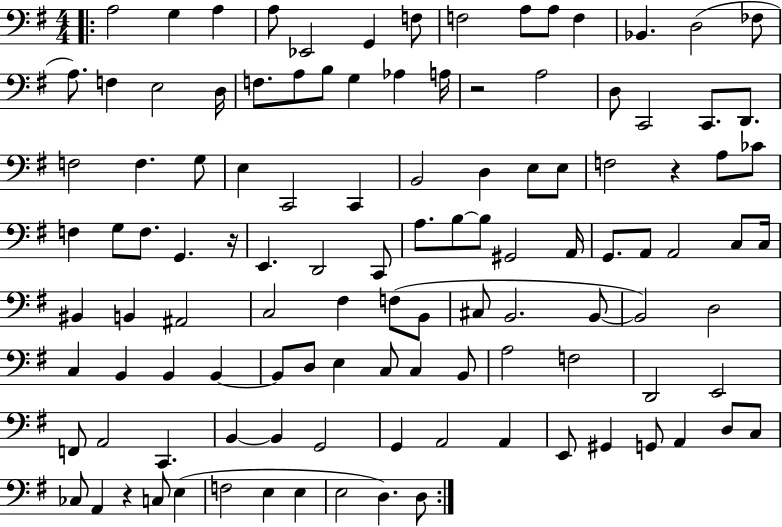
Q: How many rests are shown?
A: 4